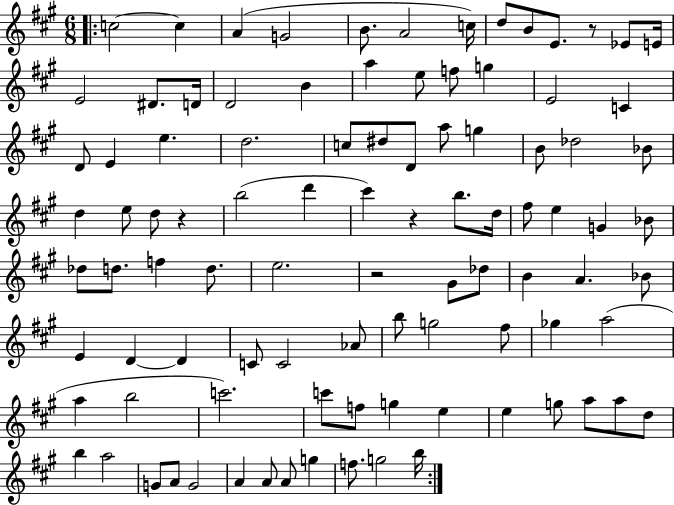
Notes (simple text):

C5/h C5/q A4/q G4/h B4/e. A4/h C5/s D5/e B4/e E4/e. R/e Eb4/e E4/s E4/h D#4/e. D4/s D4/h B4/q A5/q E5/e F5/e G5/q E4/h C4/q D4/e E4/q E5/q. D5/h. C5/e D#5/e D4/e A5/e G5/q B4/e Db5/h Bb4/e D5/q E5/e D5/e R/q B5/h D6/q C#6/q R/q B5/e. D5/s F#5/e E5/q G4/q Bb4/e Db5/e D5/e. F5/q D5/e. E5/h. R/h G#4/e Db5/e B4/q A4/q. Bb4/e E4/q D4/q D4/q C4/e C4/h Ab4/e B5/e G5/h F#5/e Gb5/q A5/h A5/q B5/h C6/h. C6/e F5/e G5/q E5/q E5/q G5/e A5/e A5/e D5/e B5/q A5/h G4/e A4/e G4/h A4/q A4/e A4/e G5/q F5/e. G5/h B5/s